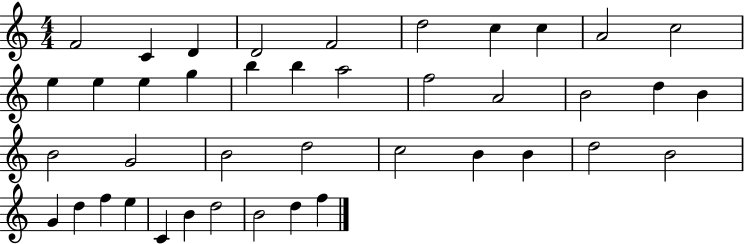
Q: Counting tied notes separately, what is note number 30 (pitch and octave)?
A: D5